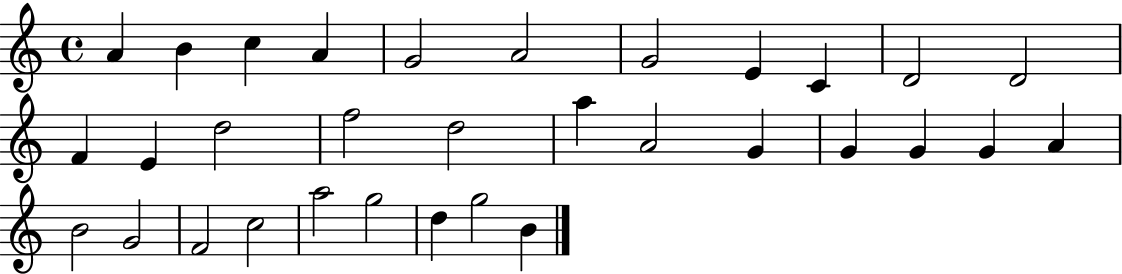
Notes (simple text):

A4/q B4/q C5/q A4/q G4/h A4/h G4/h E4/q C4/q D4/h D4/h F4/q E4/q D5/h F5/h D5/h A5/q A4/h G4/q G4/q G4/q G4/q A4/q B4/h G4/h F4/h C5/h A5/h G5/h D5/q G5/h B4/q